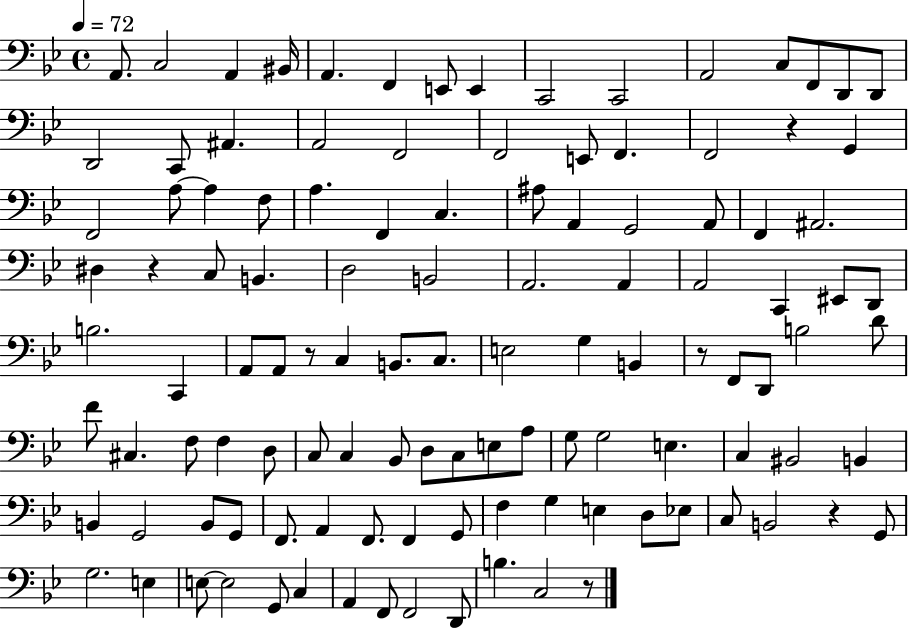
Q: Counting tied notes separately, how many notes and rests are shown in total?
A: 116